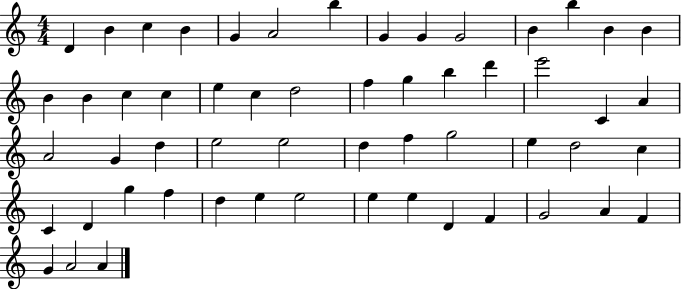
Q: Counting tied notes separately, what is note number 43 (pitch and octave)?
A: F5